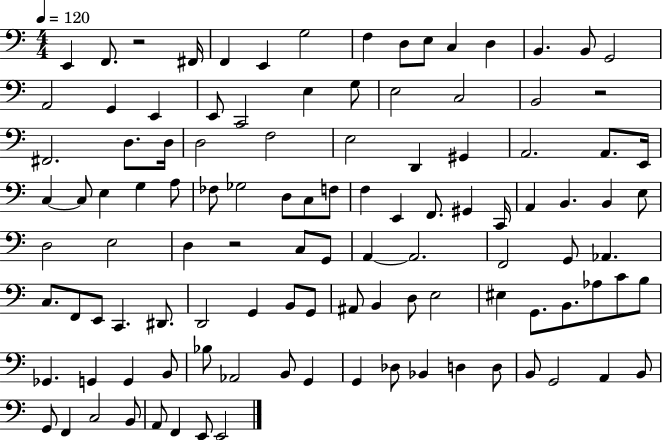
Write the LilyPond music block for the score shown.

{
  \clef bass
  \numericTimeSignature
  \time 4/4
  \key c \major
  \tempo 4 = 120
  e,4 f,8. r2 fis,16 | f,4 e,4 g2 | f4 d8 e8 c4 d4 | b,4. b,8 g,2 | \break a,2 g,4 e,4 | e,8 c,2 e4 g8 | e2 c2 | b,2 r2 | \break fis,2. d8. d16 | d2 f2 | e2 d,4 gis,4 | a,2. a,8. e,16 | \break c4~ c8 e4 g4 a8 | fes8 ges2 d8 c8 f8 | f4 e,4 f,8. gis,4 c,16 | a,4 b,4. b,4 e8 | \break d2 e2 | d4 r2 c8 g,8 | a,4~ a,2. | f,2 g,8 aes,4. | \break c8. f,8 e,8 c,4. dis,8. | d,2 g,4 b,8 g,8 | ais,8 b,4 d8 e2 | eis4 g,8. b,8. aes8 c'8 b8 | \break ges,4. g,4 g,4 b,8 | bes8 aes,2 b,8 g,4 | g,4 des8 bes,4 d4 d8 | b,8 g,2 a,4 b,8 | \break g,8 f,4 c2 b,8 | a,8 f,4 e,8 e,2 | \bar "|."
}